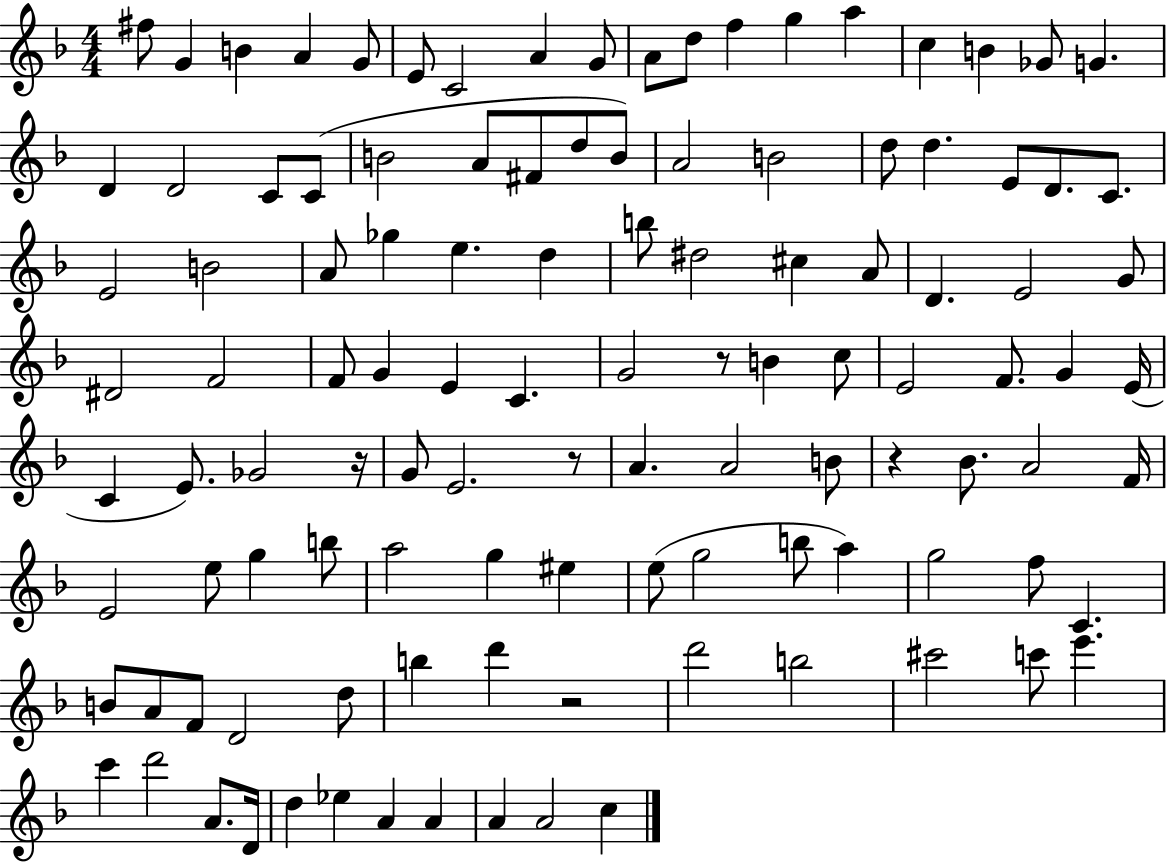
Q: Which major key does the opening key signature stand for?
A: F major